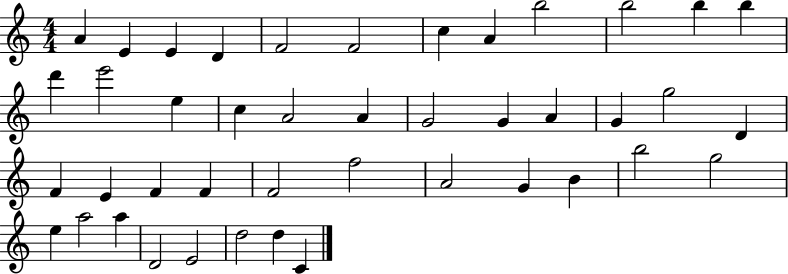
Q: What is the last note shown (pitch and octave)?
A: C4